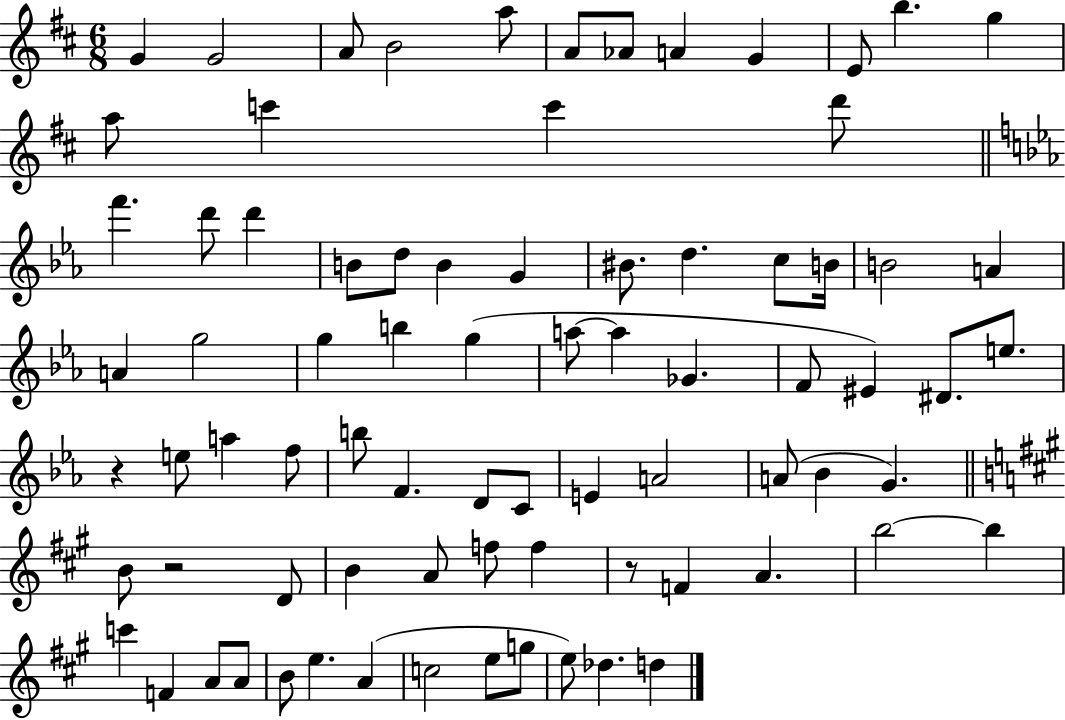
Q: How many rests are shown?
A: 3